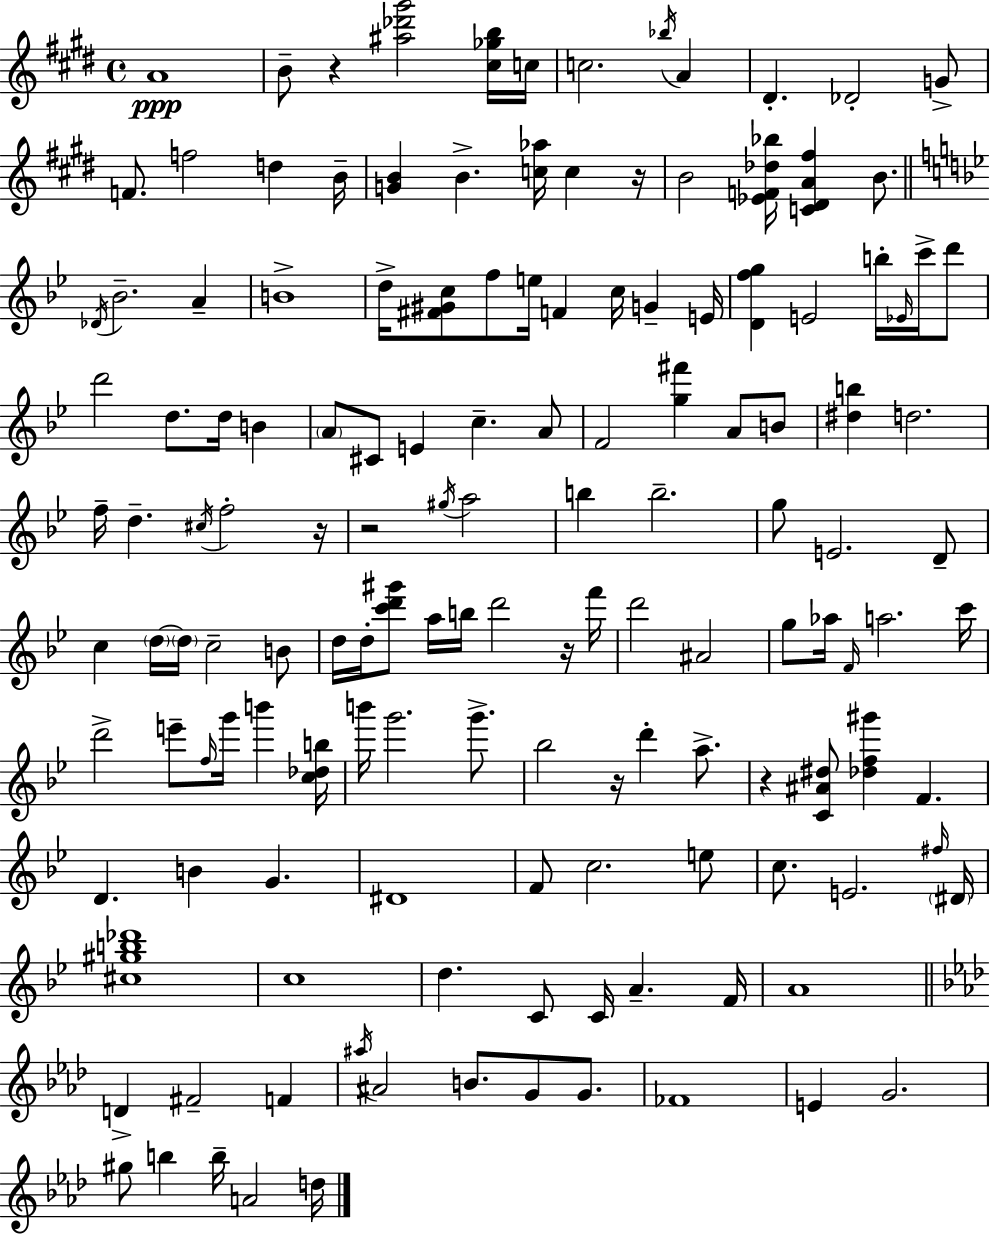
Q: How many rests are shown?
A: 7